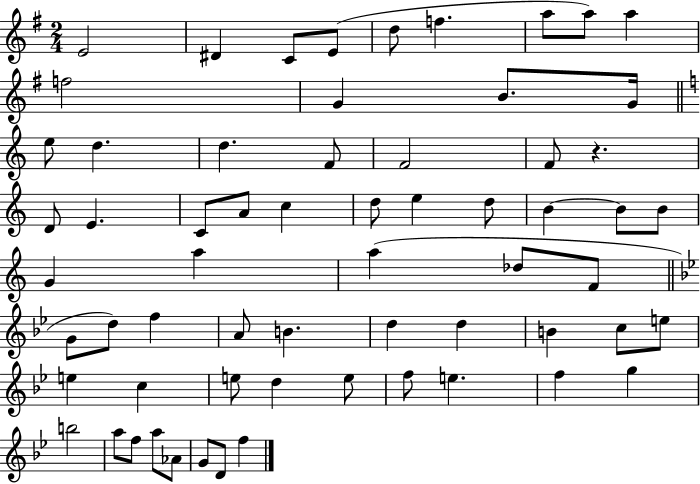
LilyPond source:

{
  \clef treble
  \numericTimeSignature
  \time 2/4
  \key g \major
  e'2 | dis'4 c'8 e'8( | d''8 f''4. | a''8 a''8) a''4 | \break f''2 | g'4 b'8. g'16 | \bar "||" \break \key a \minor e''8 d''4. | d''4. f'8 | f'2 | f'8 r4. | \break d'8 e'4. | c'8 a'8 c''4 | d''8 e''4 d''8 | b'4~ b'8 b'8 | \break g'4 a''4 | a''4( des''8 f'8 | \bar "||" \break \key bes \major g'8 d''8) f''4 | a'8 b'4. | d''4 d''4 | b'4 c''8 e''8 | \break e''4 c''4 | e''8 d''4 e''8 | f''8 e''4. | f''4 g''4 | \break b''2 | a''8 f''8 a''8 aes'8 | g'8 d'8 f''4 | \bar "|."
}